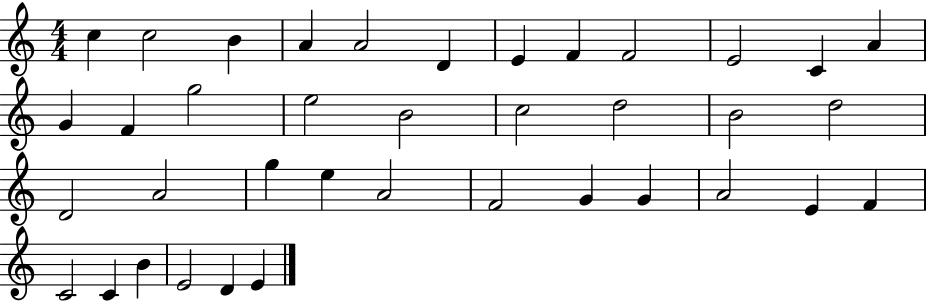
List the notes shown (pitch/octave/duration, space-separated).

C5/q C5/h B4/q A4/q A4/h D4/q E4/q F4/q F4/h E4/h C4/q A4/q G4/q F4/q G5/h E5/h B4/h C5/h D5/h B4/h D5/h D4/h A4/h G5/q E5/q A4/h F4/h G4/q G4/q A4/h E4/q F4/q C4/h C4/q B4/q E4/h D4/q E4/q